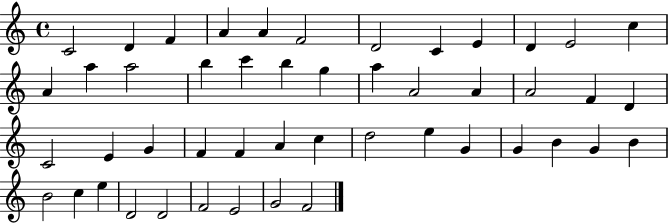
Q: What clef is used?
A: treble